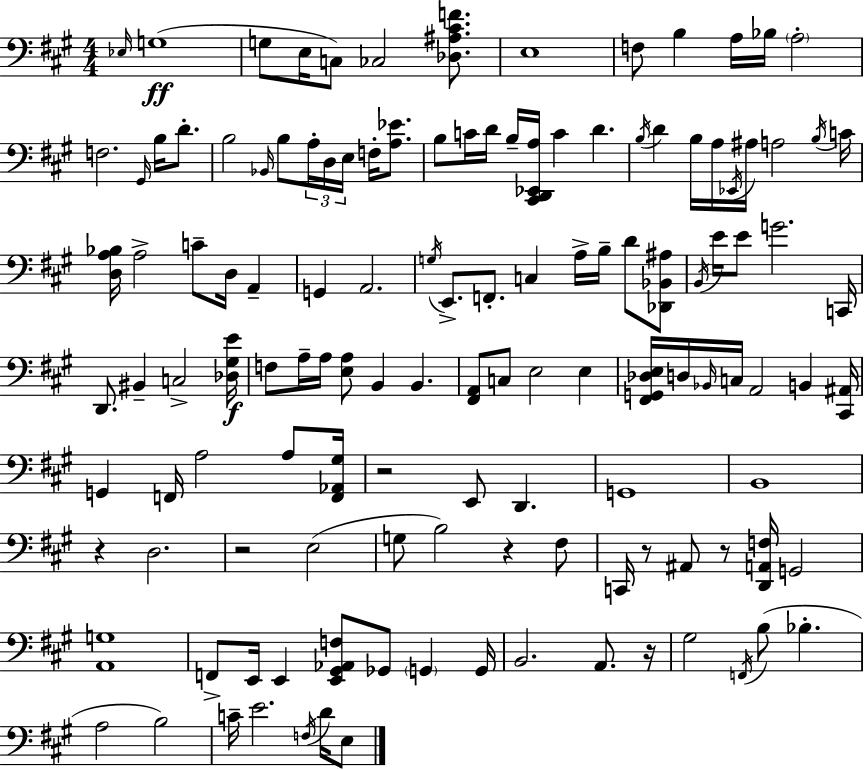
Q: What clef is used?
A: bass